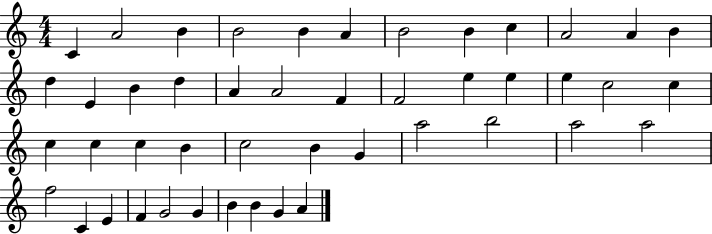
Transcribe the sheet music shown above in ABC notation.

X:1
T:
M:4/4
L:1/8
K:C
C2 A4 B2 | B4 B2 A2 | B4 B2 c2 | A4 A2 B2 |
d2 E2 B2 d2 | A2 A4 F2 | F4 e2 e2 | e2 c4 c2 |
c2 c2 c2 B2 | c4 B2 G2 | a4 b4 | a4 a4 |
f4 C2 E2 | F2 G4 G2 | B2 B2 G2 A2 |]